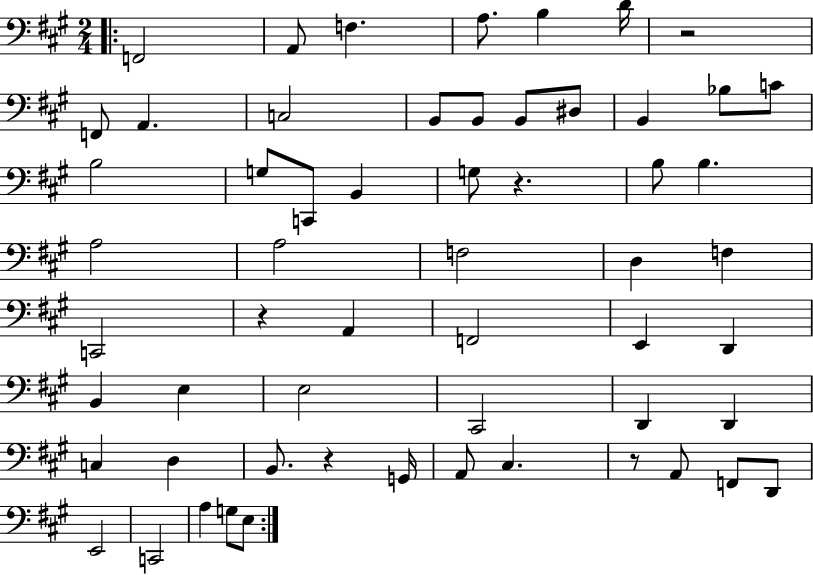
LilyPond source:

{
  \clef bass
  \numericTimeSignature
  \time 2/4
  \key a \major
  \repeat volta 2 { \bar ".|:" f,2 | a,8 f4. | a8. b4 d'16 | r2 | \break f,8 a,4. | c2 | b,8 b,8 b,8 dis8 | b,4 bes8 c'8 | \break b2 | g8 c,8 b,4 | g8 r4. | b8 b4. | \break a2 | a2 | f2 | d4 f4 | \break c,2 | r4 a,4 | f,2 | e,4 d,4 | \break b,4 e4 | e2 | cis,2 | d,4 d,4 | \break c4 d4 | b,8. r4 g,16 | a,8 cis4. | r8 a,8 f,8 d,8 | \break e,2 | c,2 | a4 g8 e8 | }
}